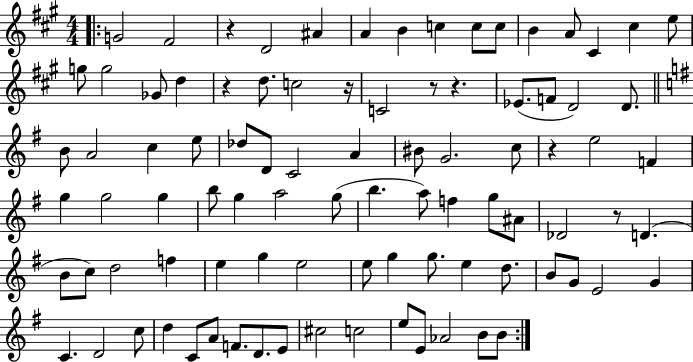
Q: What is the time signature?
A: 4/4